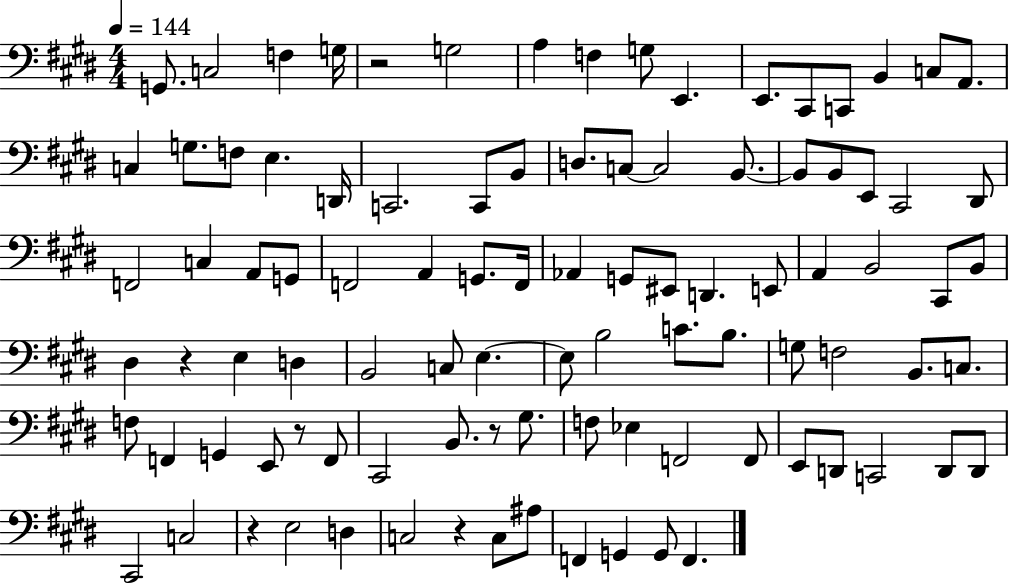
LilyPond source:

{
  \clef bass
  \numericTimeSignature
  \time 4/4
  \key e \major
  \tempo 4 = 144
  g,8. c2 f4 g16 | r2 g2 | a4 f4 g8 e,4. | e,8. cis,8 c,8 b,4 c8 a,8. | \break c4 g8. f8 e4. d,16 | c,2. c,8 b,8 | d8. c8~ c2 b,8.~ | b,8 b,8 e,8 cis,2 dis,8 | \break f,2 c4 a,8 g,8 | f,2 a,4 g,8. f,16 | aes,4 g,8 eis,8 d,4. e,8 | a,4 b,2 cis,8 b,8 | \break dis4 r4 e4 d4 | b,2 c8 e4.~ | e8 b2 c'8. b8. | g8 f2 b,8. c8. | \break f8 f,4 g,4 e,8 r8 f,8 | cis,2 b,8. r8 gis8. | f8 ees4 f,2 f,8 | e,8 d,8 c,2 d,8 d,8 | \break cis,2 c2 | r4 e2 d4 | c2 r4 c8 ais8 | f,4 g,4 g,8 f,4. | \break \bar "|."
}